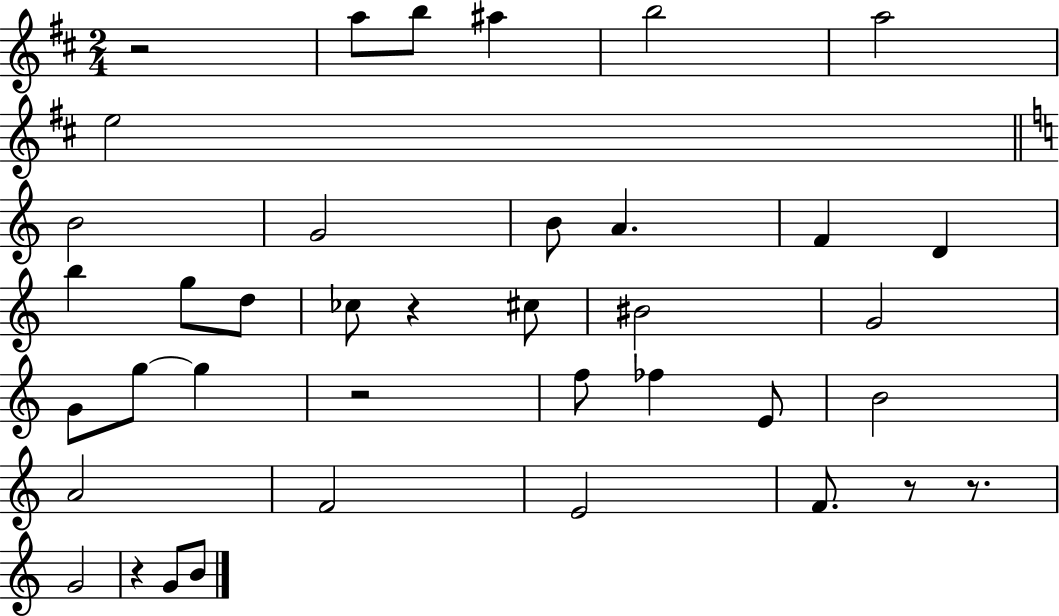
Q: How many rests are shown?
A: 6